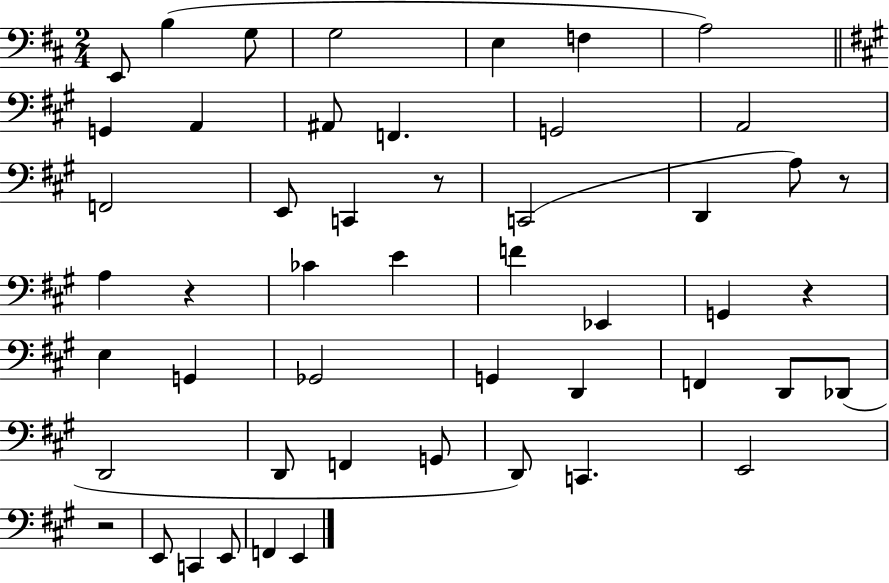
E2/e B3/q G3/e G3/h E3/q F3/q A3/h G2/q A2/q A#2/e F2/q. G2/h A2/h F2/h E2/e C2/q R/e C2/h D2/q A3/e R/e A3/q R/q Cb4/q E4/q F4/q Eb2/q G2/q R/q E3/q G2/q Gb2/h G2/q D2/q F2/q D2/e Db2/e D2/h D2/e F2/q G2/e D2/e C2/q. E2/h R/h E2/e C2/q E2/e F2/q E2/q